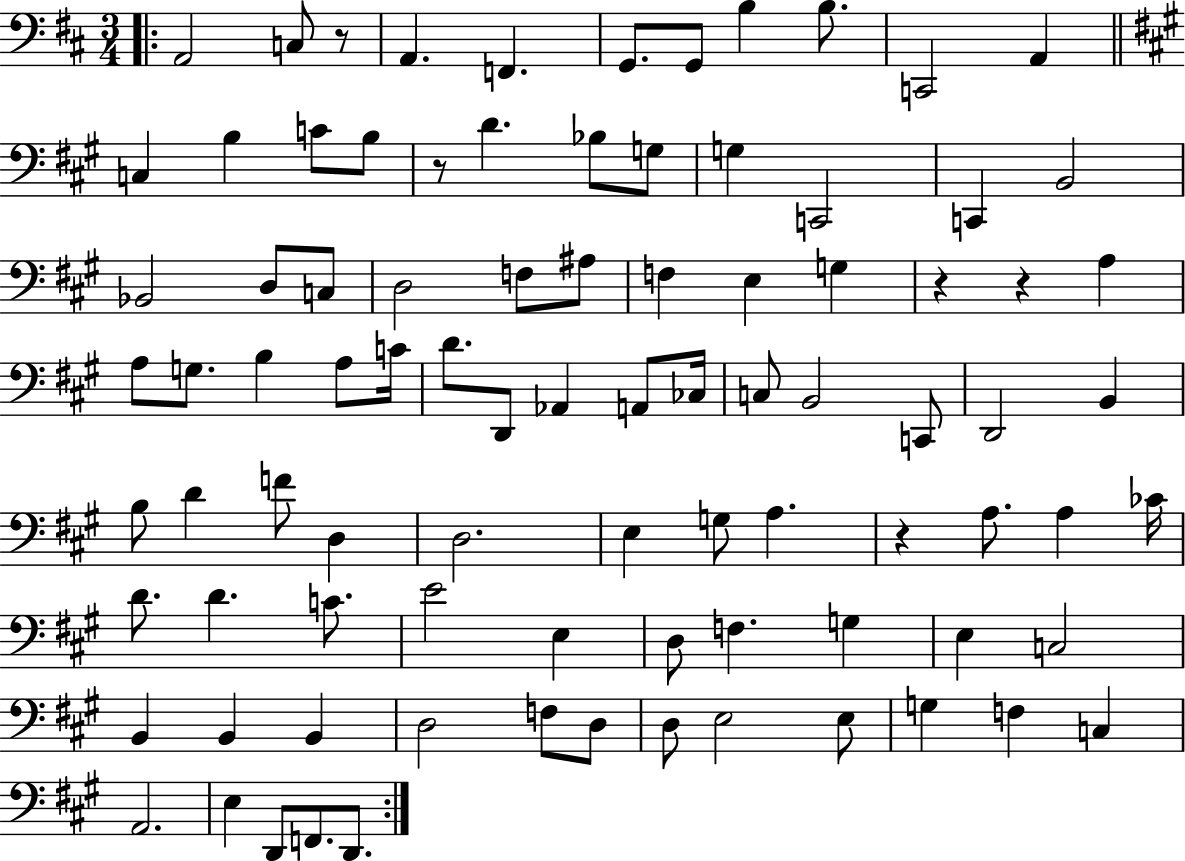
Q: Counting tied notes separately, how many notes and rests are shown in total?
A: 89